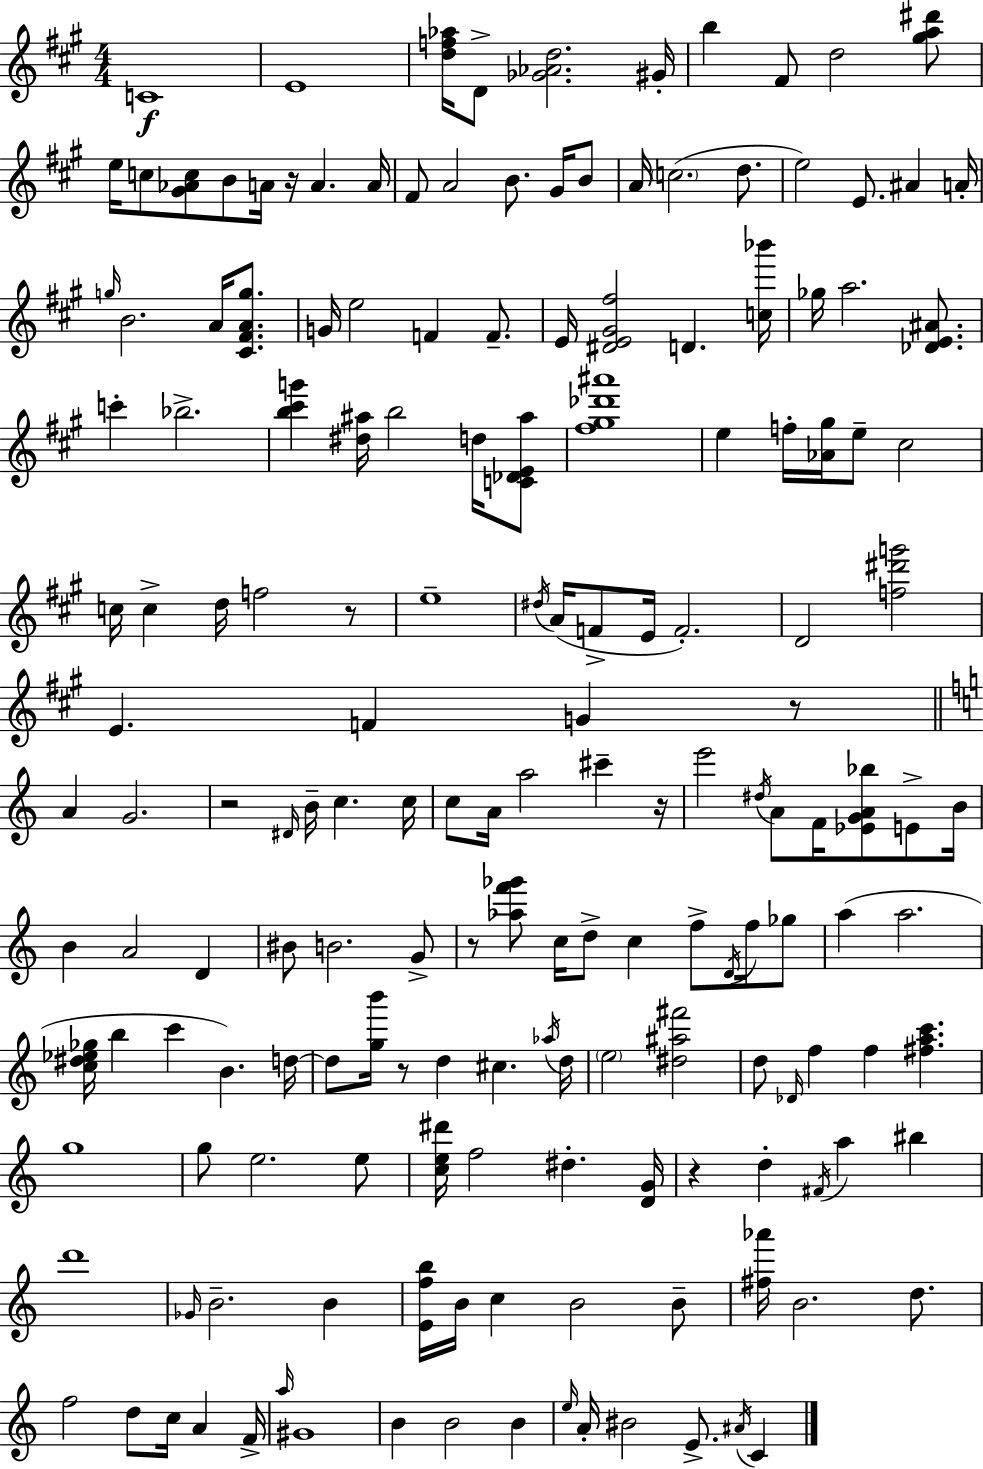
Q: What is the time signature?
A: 4/4